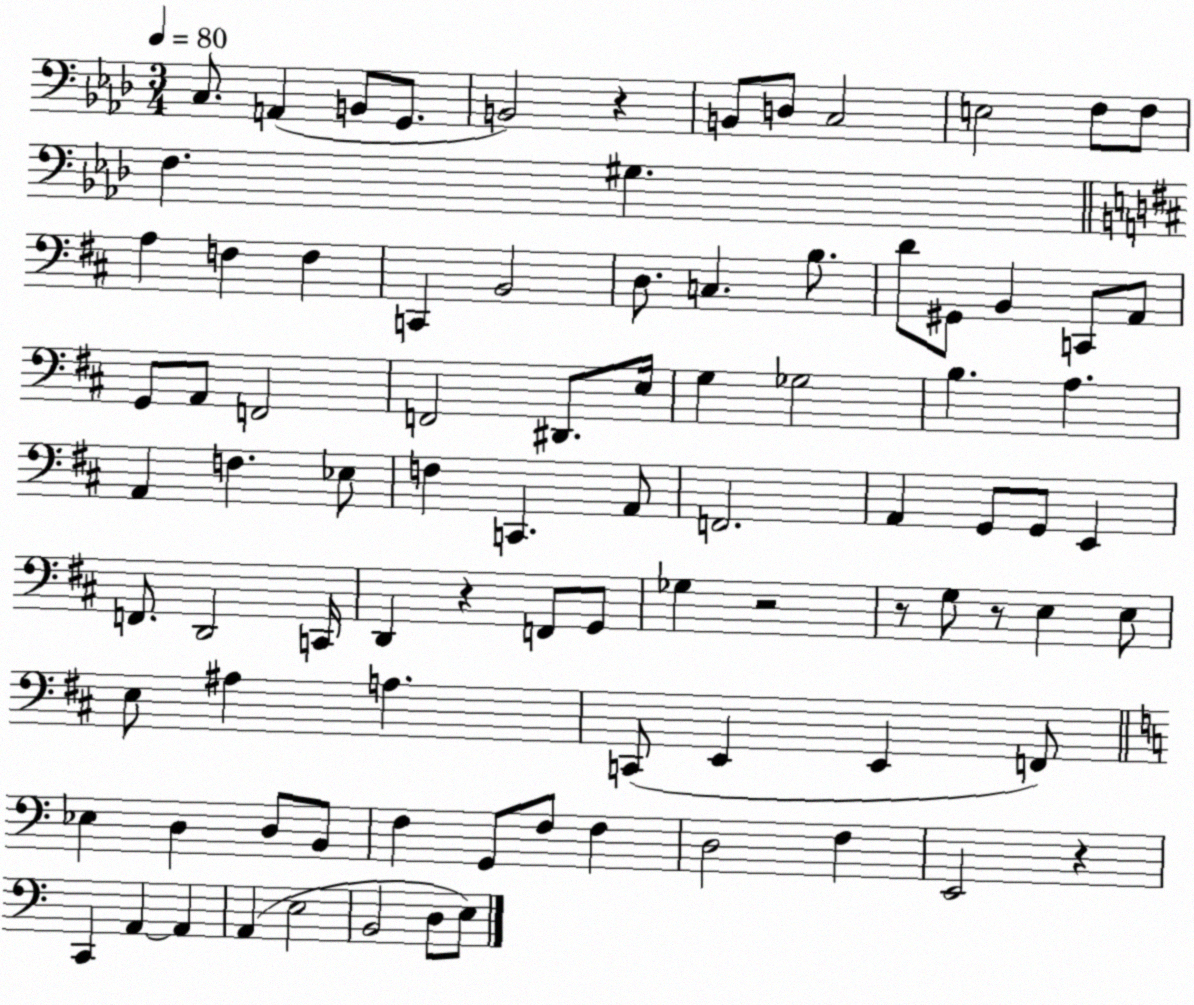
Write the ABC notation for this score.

X:1
T:
M:3/4
L:1/8
Q:1/4=80
K:Ab clef=bass
C,3/2 (=A,,2 =B,, G,,3/2 | =B,,4) z2 | =B,, =D, C,4 | =E,4 F, F, |
F,3 ^G,3 ||
K:D clef=bass
A,2 =F,2 =F,2 | =C,,2 B,,4 | D,3/2 =C,3 B,3/2 | D ^G,, B,,2 =C,, A,, |
G,, A,, =F,,4 | =F,,4 ^D,,3/2 E,/2 | G,2 _G,4 | B,3 A,3 |
A,,2 =F,3 _E, | =F,2 =C,,3 A,, | =F,,6 | A,,2 G,, G,, E,,2 |
=F,,3/2 D,,4 =C,,/2 | D,,2 z2 =F,, G,, | _G,2 z4 | z G, z E,2 E, |
E, ^A,2 =A,3 | (=C,, E,,2 E,,2 =F,,) ||
K:Am clef=bass
_E,2 D,2 D, B,, | F,2 G,, F, F,2 | D,4 F,2 | E,,4 z2 |
C,,2 A,,2- A,,2 | (A,,2 E,4 | B,,4 D, E,) |]